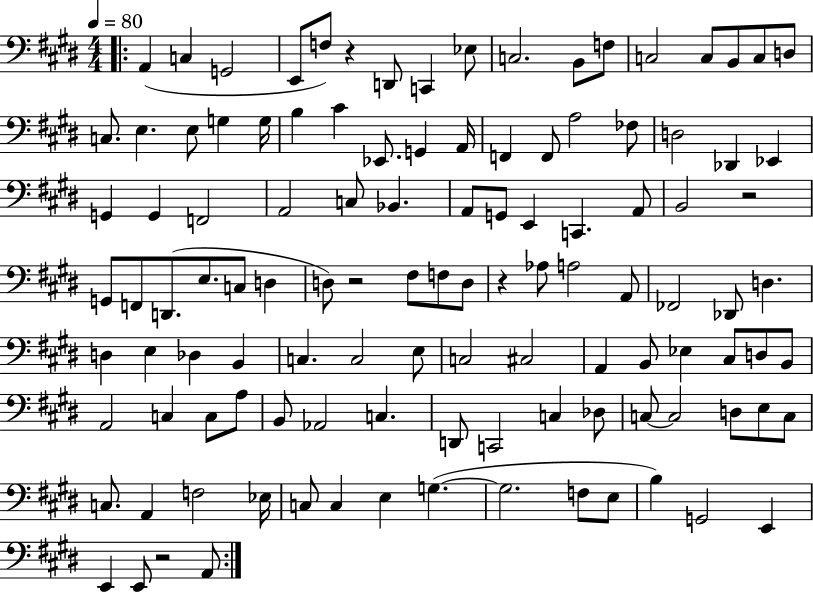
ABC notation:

X:1
T:
M:4/4
L:1/8
Q:1/4=80
K:E clef=bass
|: (A,,2 =C,2 =G,,4 | E,, =F,) z2 =D,, =C,,2 _E, | =C,6 B,, =F, | =C,4 =C, B,, =C, =D, |
=C,3/2 E,3 E, =G,2 =G,/2 | B,2 C2 _E,,3/2 =G,,2 A,,/2 | =F,,2 =F,, A,4 _F, | =D,4 _D,,2 _E,,2 |
=G,,2 =G,,2 =F,,4 | A,,4 =C, _B,,3 | A,, =G,, E,,2 =C,,3 A,, | B,,4 z4 |
=G,, =F,, (=D,,3/2 E,3/2 =C, =D,2 | =D,) z4 F, =F, =D, | z2 _A, =A,4 =A,, | _F,,4 _D,, =D,3 |
=D,2 E,2 _D,2 B,,2 | =C,3 =C,4 E, | =C,4 ^C,4 | A,,2 B,, _E,2 C, =D, B,, |
A,,4 =C,2 =C, A, | B,, _A,,4 =C,3 | =D,, =C,,4 =C,2 _D, | =C,- =C,4 =D, E, =C, |
=C,3/2 A,,2 =F,4 _E,/2 | =C, =C,2 E,2 (=G,3- | =G,6 =F, E, | B,2) =G,,4 E,,2 |
E,,2 E,, z4 A,, :|